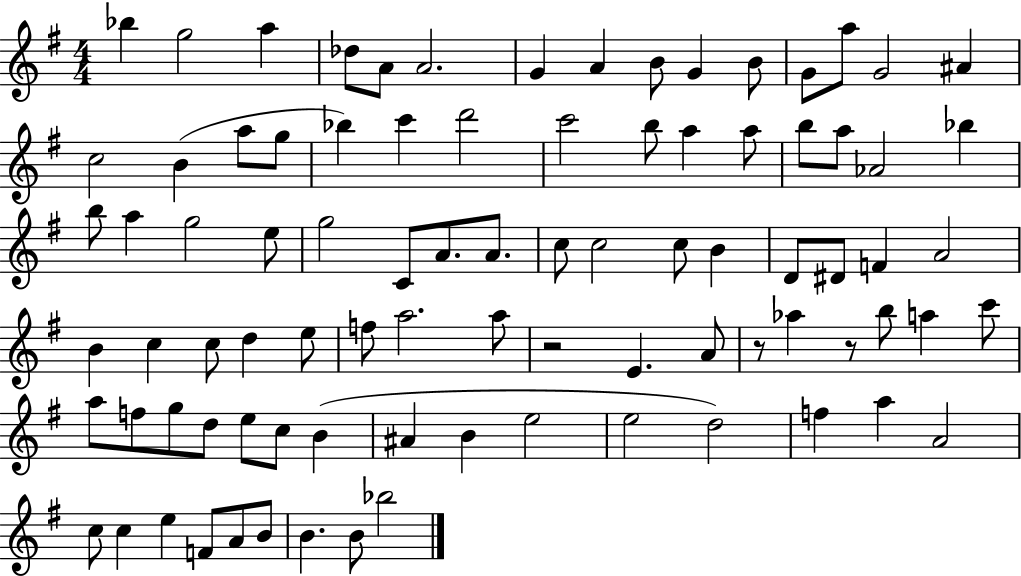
X:1
T:
M:4/4
L:1/8
K:G
_b2 g4 a2 | _d A A6 | G2 A2 B G2 B | G a G4 ^A2 |
c4 (B2 a g | _b2) c'2 d'4 | c'4 b a2 a | b a _A4 _b2 |
b a2 g4 e | g4 C A3/2 A3/2 | c c4 c B2 | D ^D =F2 A4 |
B2 c2 c d2 e | =f a6 a | z4 E3 A | z _a2 z b =a2 c' |
a =f g d e c (B2 | ^A2 B2 e4 | e4 d4) | =f2 a2 A4 |
c c2 e2 =F A B | B3 B _b4 |]